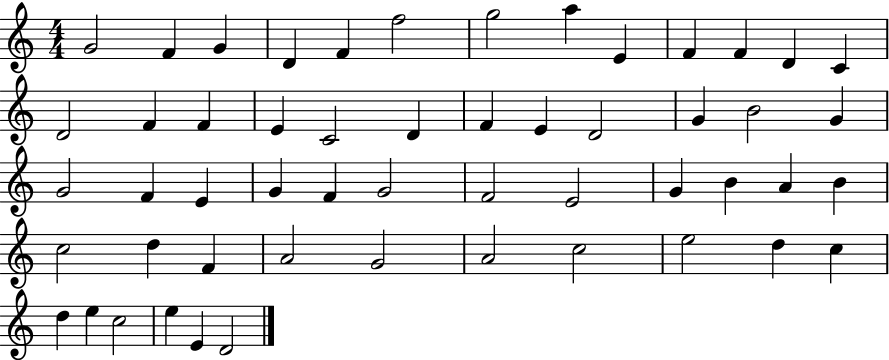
G4/h F4/q G4/q D4/q F4/q F5/h G5/h A5/q E4/q F4/q F4/q D4/q C4/q D4/h F4/q F4/q E4/q C4/h D4/q F4/q E4/q D4/h G4/q B4/h G4/q G4/h F4/q E4/q G4/q F4/q G4/h F4/h E4/h G4/q B4/q A4/q B4/q C5/h D5/q F4/q A4/h G4/h A4/h C5/h E5/h D5/q C5/q D5/q E5/q C5/h E5/q E4/q D4/h